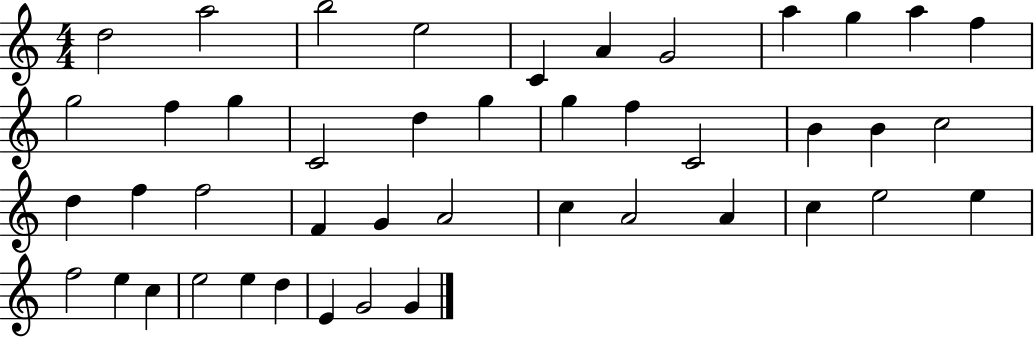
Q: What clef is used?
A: treble